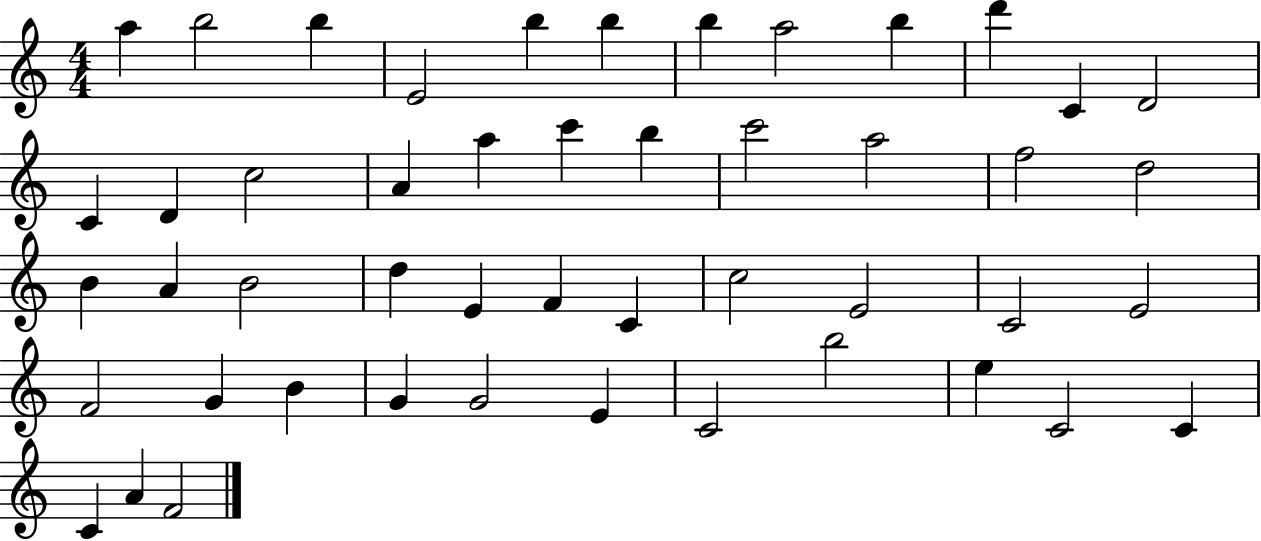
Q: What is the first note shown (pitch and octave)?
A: A5